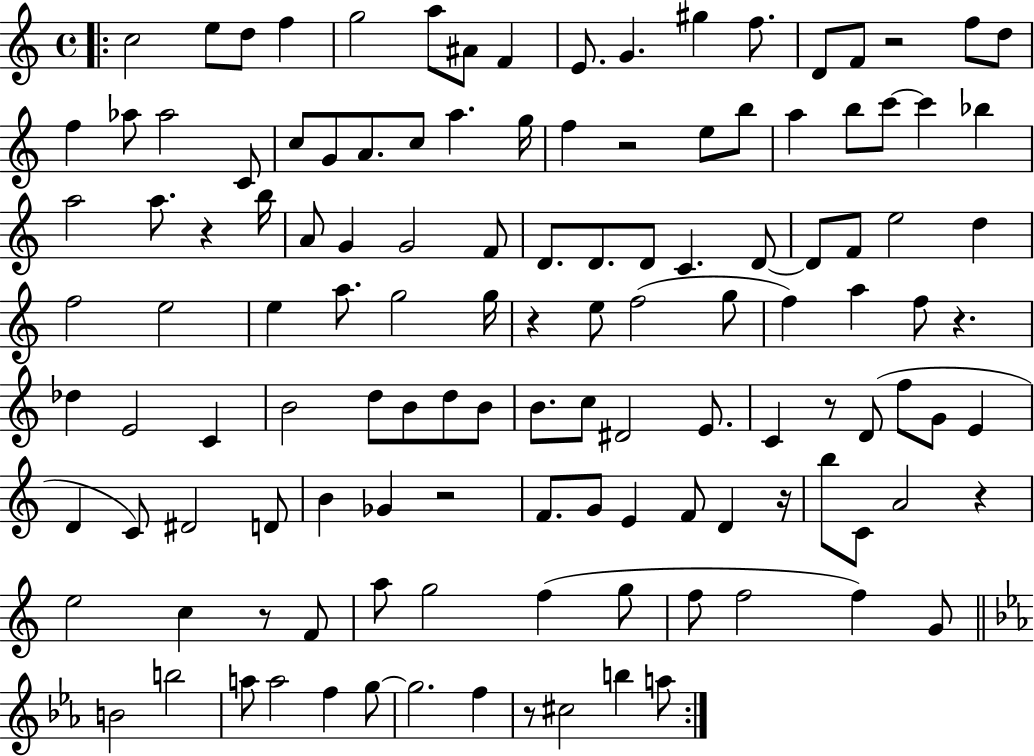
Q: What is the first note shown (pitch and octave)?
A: C5